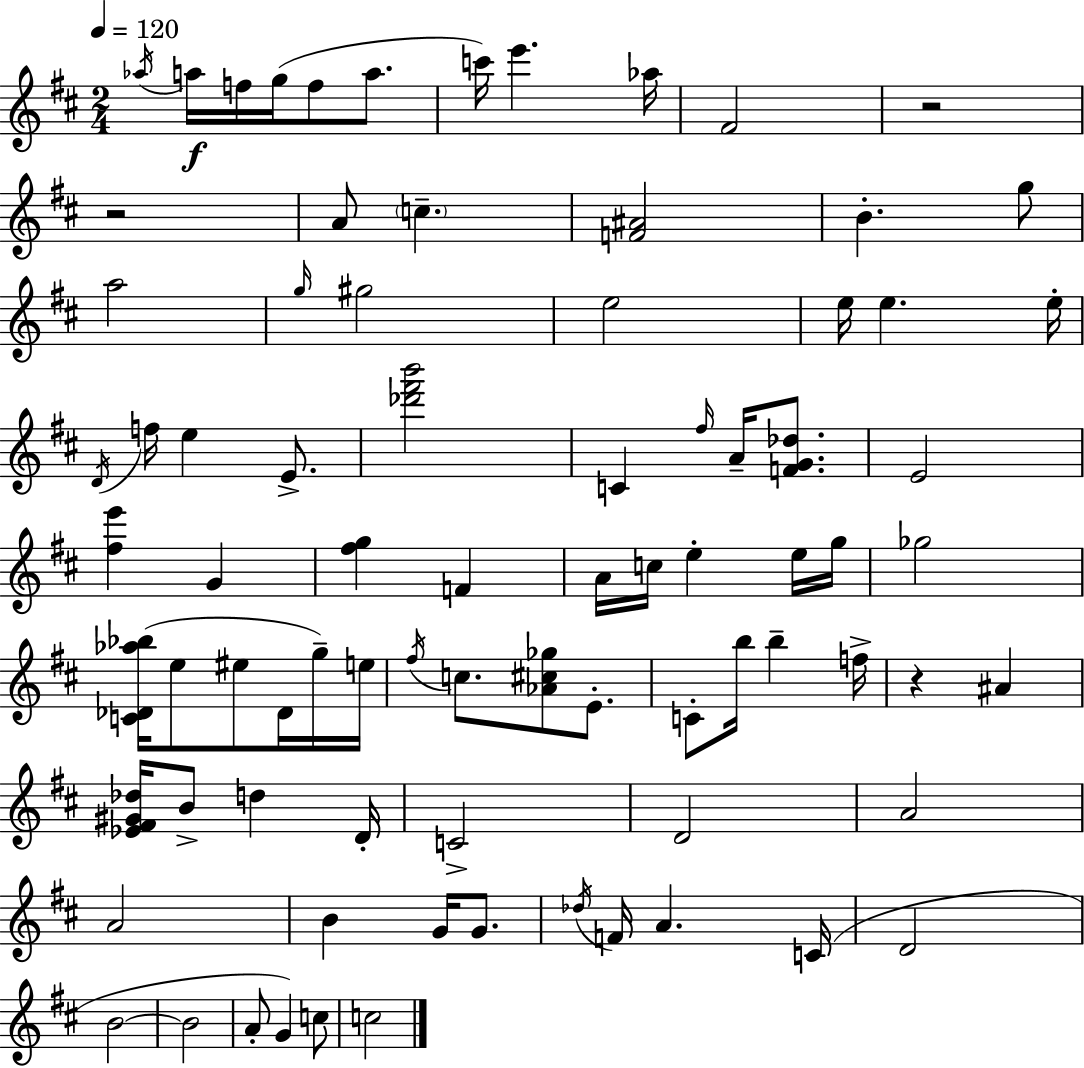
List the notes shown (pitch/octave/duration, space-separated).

{Ab5/s} A5/s F5/s G5/s F5/e A5/e. C6/s E6/q. Ab5/s F#4/h R/h R/h A4/e C5/q. [F4,A#4]/h B4/q. G5/e A5/h {G5/s} G#5/h E5/h E5/s E5/q. E5/s {D4/s} F5/s E5/q E4/e. [Db6,F#6,B6]/h C4/q {F#5/s} A4/s [F4,G4,Db5]/e. E4/h [F#5,E6]/q G4/q [F#5,G5]/q F4/q A4/s C5/s E5/q E5/s G5/s Gb5/h [C4,Db4,Ab5,Bb5]/s E5/e E#5/e Db4/s G5/s E5/s {F#5/s} C5/e. [Ab4,C#5,Gb5]/e E4/e. C4/e B5/s B5/q F5/s R/q A#4/q [Eb4,F#4,G#4,Db5]/s B4/e D5/q D4/s C4/h D4/h A4/h A4/h B4/q G4/s G4/e. {Db5/s} F4/s A4/q. C4/s D4/h B4/h B4/h A4/e G4/q C5/e C5/h